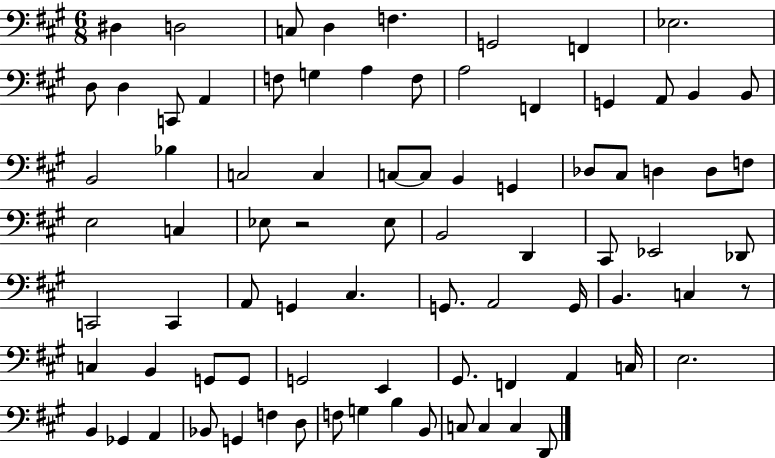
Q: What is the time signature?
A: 6/8